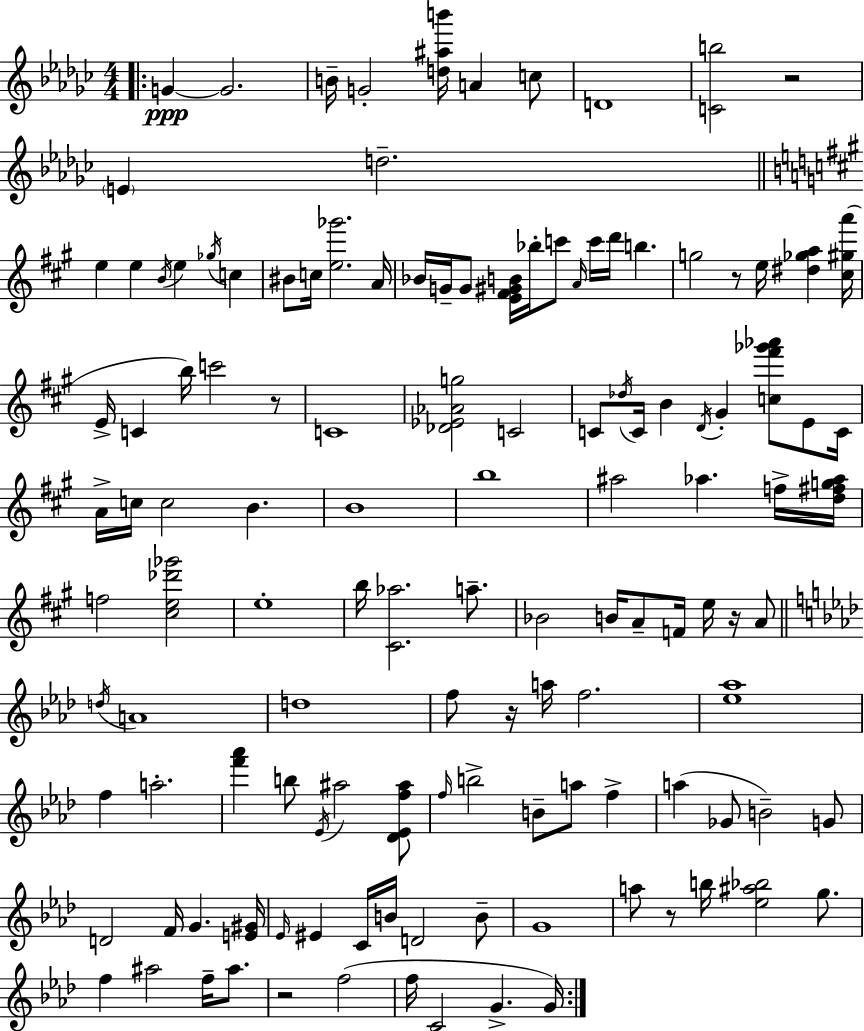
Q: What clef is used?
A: treble